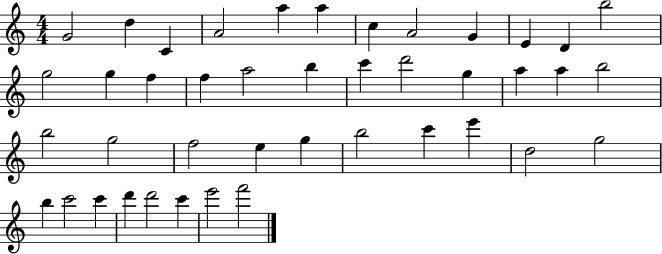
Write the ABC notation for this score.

X:1
T:
M:4/4
L:1/8
K:C
G4 d2 C2 | A4 a2 a2 | c2 A4 G2 | E2 D2 b4 |
g4 g2 f2 | f2 a4 b2 | c'2 d'4 g2 | a2 a2 b4 |
b4 g4 | f4 e2 g2 | b4 c'2 e'2 | d4 g4 |
b2 c'4 c'2 | d'2 d'4 c'2 | e'4 f'4 |]